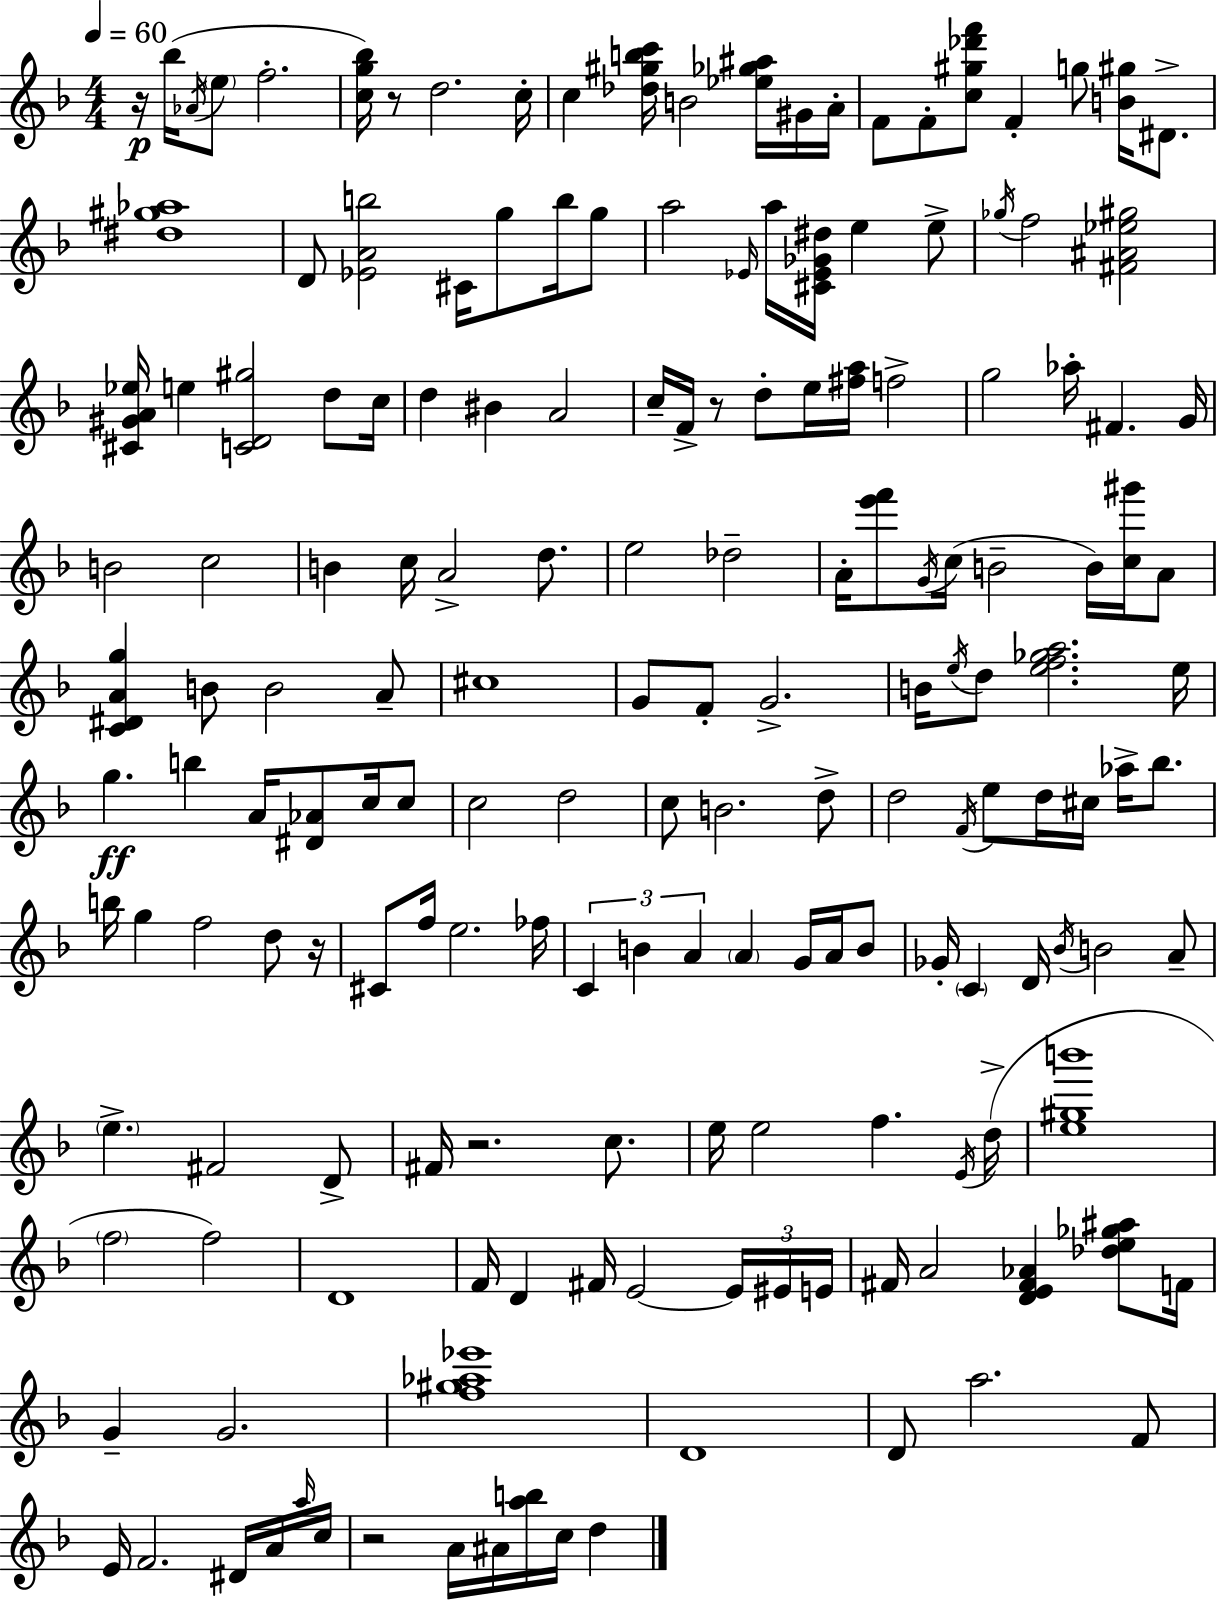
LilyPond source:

{
  \clef treble
  \numericTimeSignature
  \time 4/4
  \key f \major
  \tempo 4 = 60
  r16\p bes''16( \acciaccatura { aes'16 } \parenthesize e''8 f''2.-. | <c'' g'' bes''>16) r8 d''2. c''16-. | c''4 <des'' gis'' b'' c'''>16 b'2 <ees'' ges'' ais''>16 gis'16 a'16-. | f'8 f'8-. <c'' gis'' des''' f'''>8 f'4-. g''8 <b' gis''>16 dis'8.-> | \break <dis'' gis'' aes''>1 | d'8 <ees' a' b''>2 cis'16 g''8 b''16 g''8 | a''2 \grace { ees'16 } a''16 <cis' ees' ges' dis''>16 e''4 e''8-> | \acciaccatura { ges''16 } f''2 <fis' ais' ees'' gis''>2 | \break <cis' gis' a' ees''>16 e''4 <c' d' gis''>2 d''8 c''16 | d''4 bis'4 a'2 | c''16-- f'16-> r8 d''8-. e''16 <fis'' a''>16 f''2-> | g''2 aes''16-. fis'4. g'16 | \break b'2 c''2 | b'4 c''16 a'2-> d''8. | e''2 des''2-- | a'16-. <e''' f'''>8 \acciaccatura { g'16 } c''16( b'2-- b'16) <c'' gis'''>16 a'8 | \break <c' dis' a' g''>4 b'8 b'2 a'8-- | cis''1 | g'8 f'8-. g'2.-> | b'16 \acciaccatura { e''16 } d''8 <e'' f'' ges'' a''>2. e''16 | \break g''4.\ff b''4 a'16 <dis' aes'>8 c''16 c''8 | c''2 d''2 | c''8 b'2. d''8-> | d''2 \acciaccatura { f'16 } e''8 d''16 cis''16 aes''16-> bes''8. | \break b''16 g''4 f''2 d''8 r16 | cis'8 f''16 e''2. fes''16 | \tuplet 3/2 { c'4 b'4 a'4 } \parenthesize a'4 g'16 a'16 b'8 | ges'16-. \parenthesize c'4 d'16 \acciaccatura { bes'16 } b'2 a'8-- | \break \parenthesize e''4.-> fis'2 d'8-> | fis'16 r2. c''8. | e''16 e''2 f''4. \acciaccatura { e'16 } d''16->( | <e'' gis'' b'''>1 | \break \parenthesize f''2 f''2) | d'1 | f'16 d'4 fis'16 e'2~ \tuplet 3/2 { e'16 eis'16 e'16 } | fis'16 a'2 <d' e' fis' aes'>4 <des'' e'' ges'' ais''>8 f'16 | \break g'4-- g'2. | <f'' gis'' aes'' ees'''>1 | d'1 | d'8 a''2. f'8 | \break e'16 f'2. dis'16 a'16 \grace { a''16 } c''16 | r2 a'16 ais'16 <a'' b''>16 c''16 d''4 | \bar "|."
}